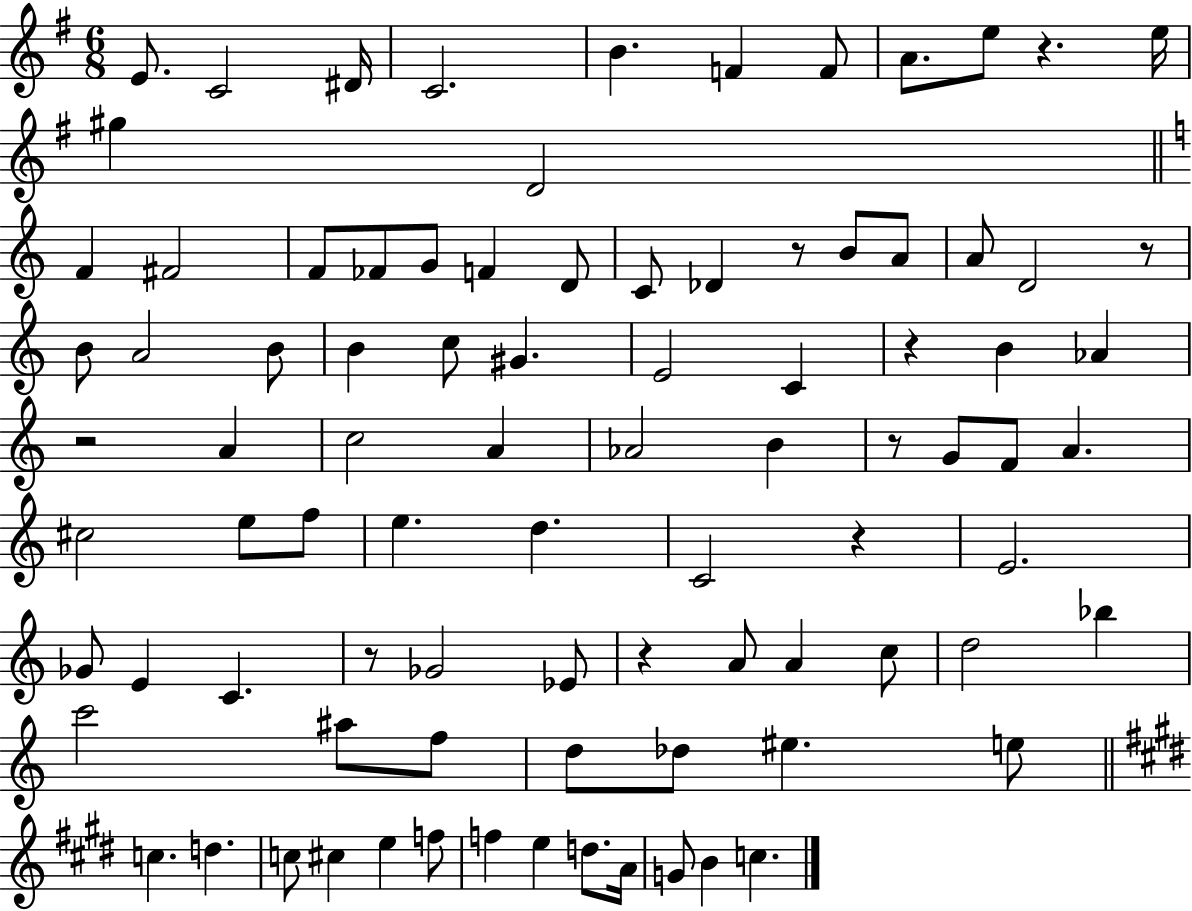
{
  \clef treble
  \numericTimeSignature
  \time 6/8
  \key g \major
  e'8. c'2 dis'16 | c'2. | b'4. f'4 f'8 | a'8. e''8 r4. e''16 | \break gis''4 d'2 | \bar "||" \break \key c \major f'4 fis'2 | f'8 fes'8 g'8 f'4 d'8 | c'8 des'4 r8 b'8 a'8 | a'8 d'2 r8 | \break b'8 a'2 b'8 | b'4 c''8 gis'4. | e'2 c'4 | r4 b'4 aes'4 | \break r2 a'4 | c''2 a'4 | aes'2 b'4 | r8 g'8 f'8 a'4. | \break cis''2 e''8 f''8 | e''4. d''4. | c'2 r4 | e'2. | \break ges'8 e'4 c'4. | r8 ges'2 ees'8 | r4 a'8 a'4 c''8 | d''2 bes''4 | \break c'''2 ais''8 f''8 | d''8 des''8 eis''4. e''8 | \bar "||" \break \key e \major c''4. d''4. | c''8 cis''4 e''4 f''8 | f''4 e''4 d''8. a'16 | g'8 b'4 c''4. | \break \bar "|."
}